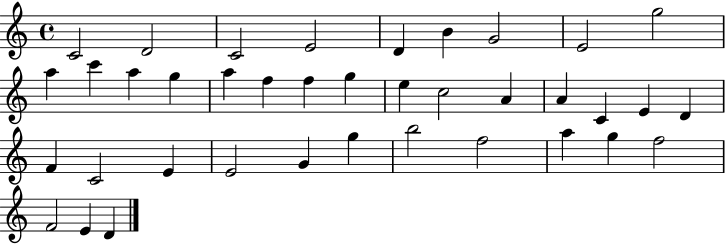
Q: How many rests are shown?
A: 0